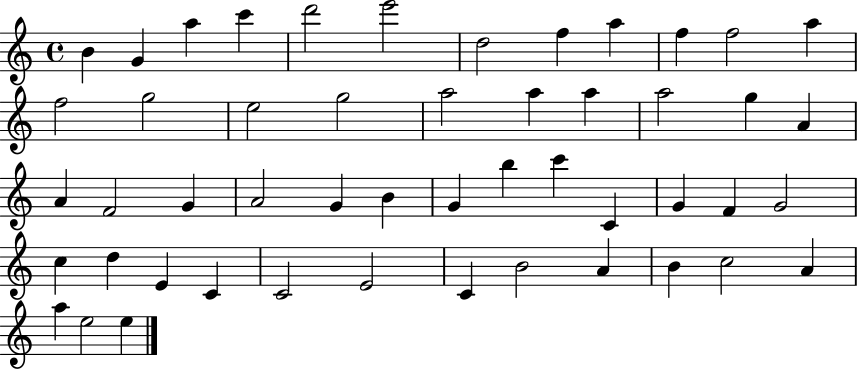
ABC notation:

X:1
T:
M:C
L:1/8
K:C
B2 G2 a2 c'2 | d'4 e'4 | d4 f2 a2 | f2 f4 a2 |
f4 g4 | e4 g4 | a4 a2 a2 | a4 g2 A2 |
A2 F4 G2 | A4 G2 B2 | G2 b2 c'2 C2 | G2 F2 G4 |
c2 d2 E2 C2 | C4 E4 | C2 B4 A2 | B2 c4 A2 |
a2 e4 e2 |]